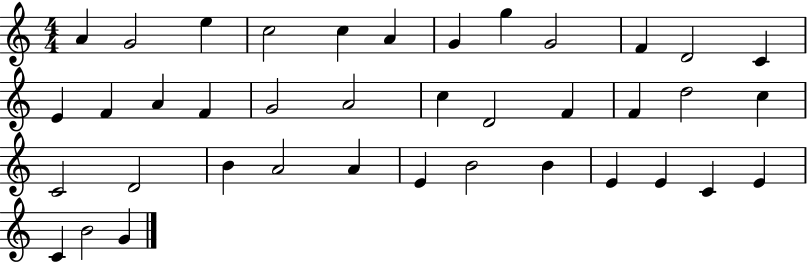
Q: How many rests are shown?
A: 0